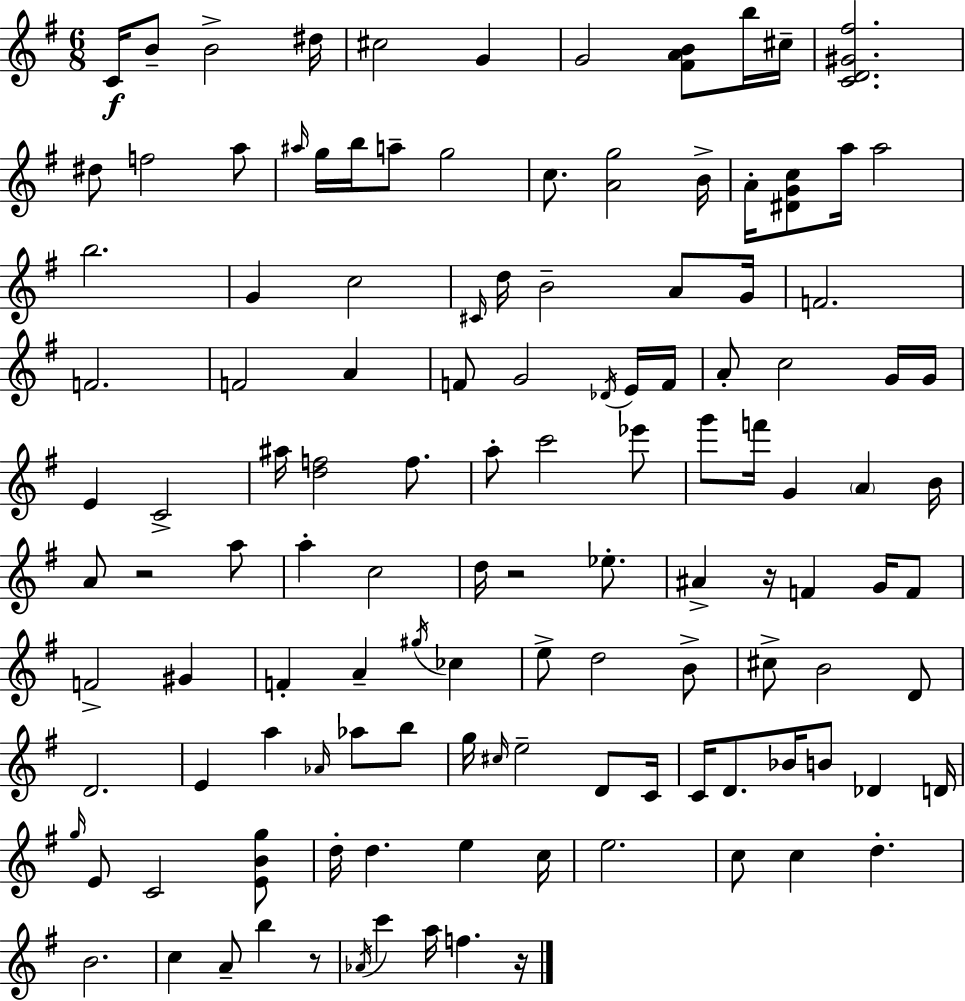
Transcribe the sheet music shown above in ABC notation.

X:1
T:
M:6/8
L:1/8
K:Em
!f!C/2 !tenuto!B !accent!B4 ^d/2 | ^c4 G2 | G4 [FAB] b/2 !tenuto!^c/2 | [CD^Gf]6 |
^d =f4 a | {^a/2} g/2 b/2 !tenuto!=a g4 | c3/2 [Ag]4 !accent!B/2 | .A/2 [^DGc] a/2 a4 |
b6 | G2 c4 | {^C/2} d/2 !tenuto!B4 A G/2 | =F6 |
=F6 | =F4 A2 | =F G4 {/_D/2} E/2 =F/2 | .A c4 G/2 G/2 |
E2 !accent!C4 | ^a/2 [d=f]4 =f3/2 | .a c'4 _e' | g' =f'/2 G2 A2 B/2 |
A z4 a | .a2 c4 | d/2 z4 ._e3/2 | !accent!^A2 z/2 =F2 G/2 =F |
!accent!=F4 ^G2 | .=F2 !tenuto!A2 {/^g/2} _c2 | !accent!e d4 !accent!B | !accent!^c B4 D |
D6 | E2 a2 {_A/2} _a b | g/2 {^c/2} !tenuto!e4 D =C/2 | C/2 D3/2 _B/2 =B _D2 =D/2 |
{g/2} E C4 [EBg] | .d/2 d3 e2 c/2 | e6 | c c2 .d3 |
B6 | c2 !tenuto!A b2 z | {/_A/2} c'2 =a/2 =f3 z/2 |]